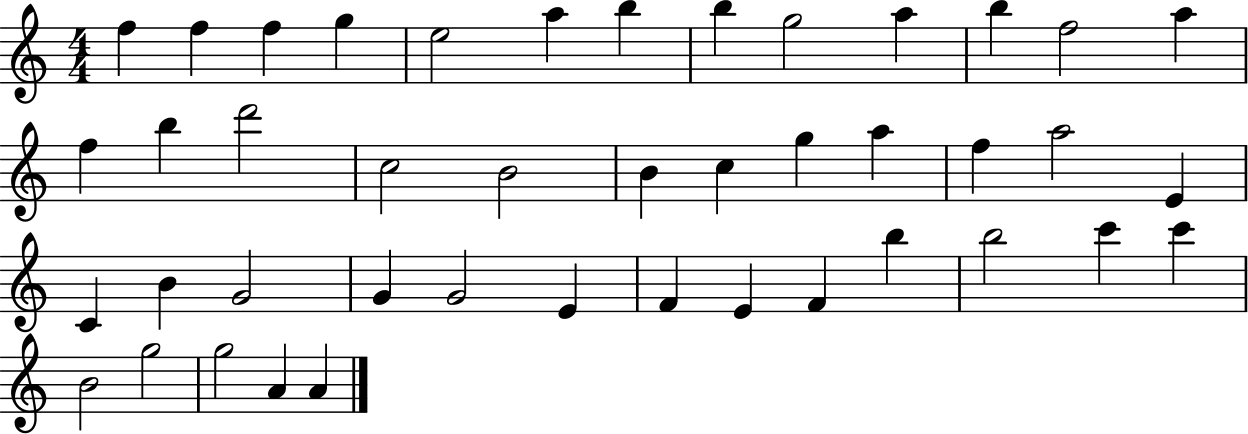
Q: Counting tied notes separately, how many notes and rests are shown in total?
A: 43